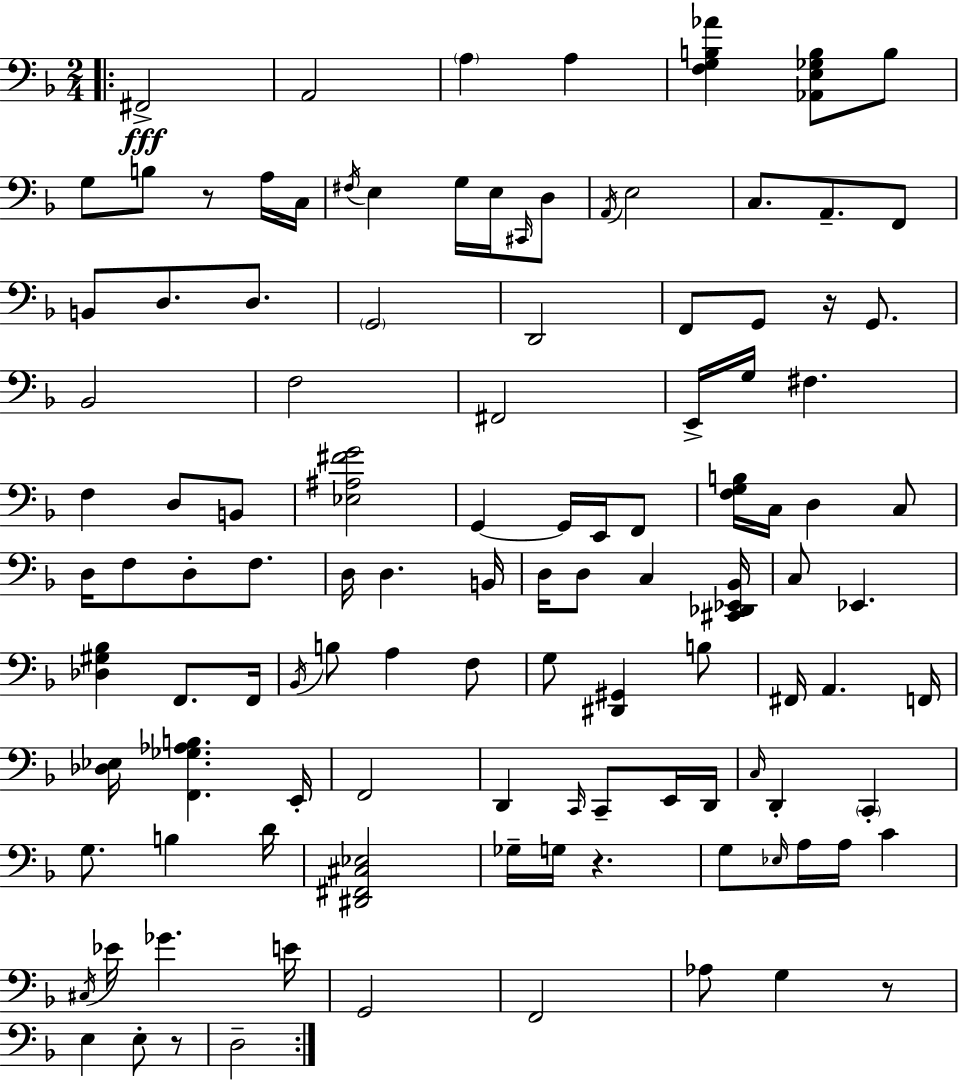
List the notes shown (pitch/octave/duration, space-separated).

F#2/h A2/h A3/q A3/q [F3,G3,B3,Ab4]/q [Ab2,E3,Gb3,B3]/e B3/e G3/e B3/e R/e A3/s C3/s {F#3/s} E3/q G3/s E3/s {C#2/s} D3/e {A2/s} E3/h C3/e. A2/e. F2/e B2/e D3/e. D3/e. G2/h D2/h F2/e G2/e R/s G2/e. Bb2/h F3/h F#2/h E2/s G3/s F#3/q. F3/q D3/e B2/e [Eb3,A#3,F#4,G4]/h G2/q G2/s E2/s F2/e [F3,G3,B3]/s C3/s D3/q C3/e D3/s F3/e D3/e F3/e. D3/s D3/q. B2/s D3/s D3/e C3/q [C#2,Db2,Eb2,Bb2]/s C3/e Eb2/q. [Db3,G#3,Bb3]/q F2/e. F2/s {Bb2/s} B3/e A3/q F3/e G3/e [D#2,G#2]/q B3/e F#2/s A2/q. F2/s [Db3,Eb3]/s [F2,Gb3,Ab3,B3]/q. E2/s F2/h D2/q {C2/s} C2/e E2/s D2/s {C3/s} D2/q C2/q G3/e. B3/q D4/s [D#2,F#2,C#3,Eb3]/h Gb3/s G3/s R/q. G3/e {Eb3/s} A3/s A3/s C4/q {C#3/s} Eb4/s Gb4/q. E4/s G2/h F2/h Ab3/e G3/q R/e E3/q E3/e R/e D3/h